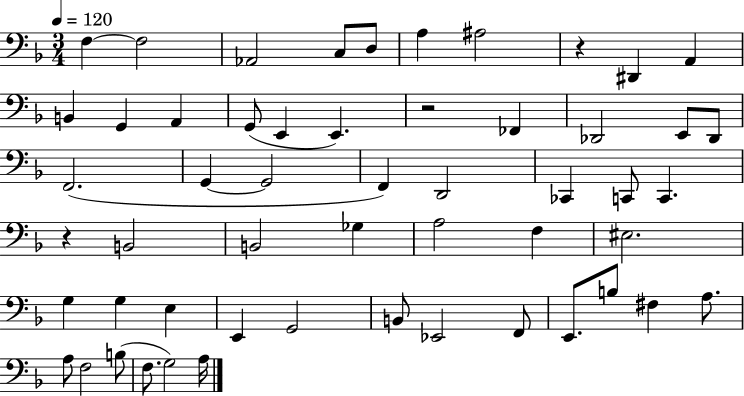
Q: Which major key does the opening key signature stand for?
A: F major